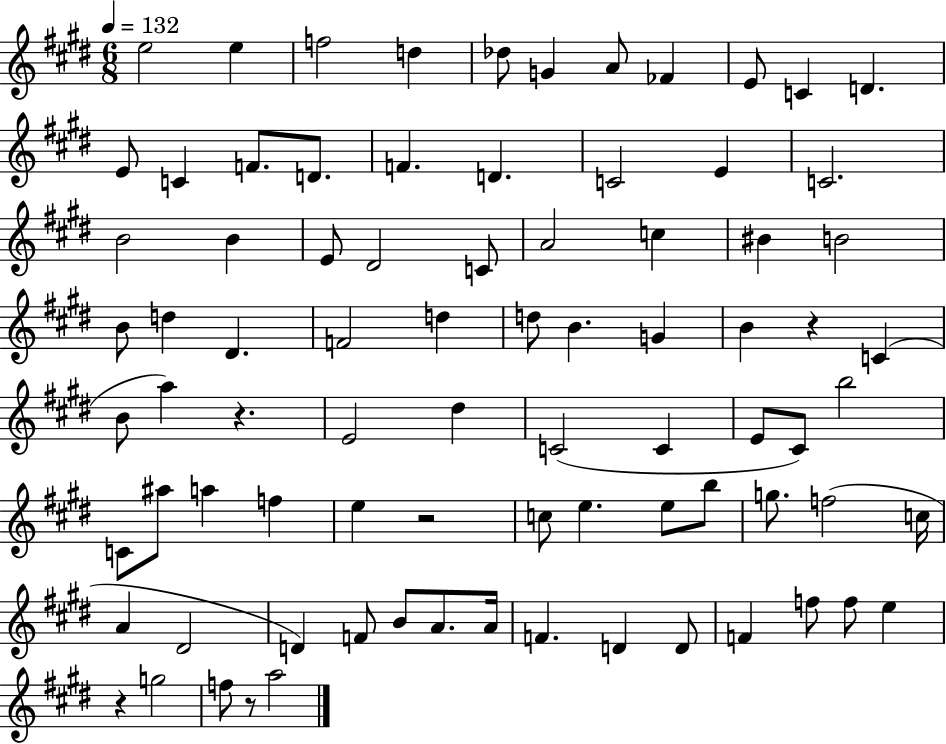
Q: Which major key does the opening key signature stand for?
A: E major